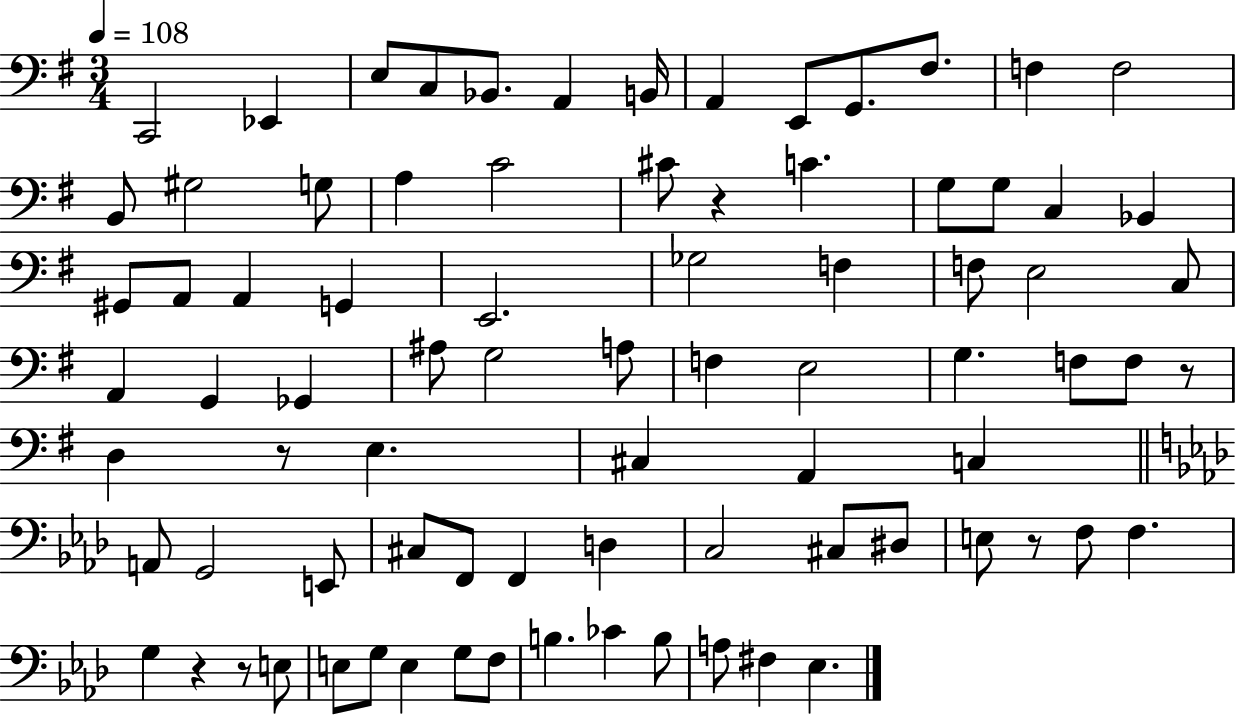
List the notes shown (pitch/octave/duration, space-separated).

C2/h Eb2/q E3/e C3/e Bb2/e. A2/q B2/s A2/q E2/e G2/e. F#3/e. F3/q F3/h B2/e G#3/h G3/e A3/q C4/h C#4/e R/q C4/q. G3/e G3/e C3/q Bb2/q G#2/e A2/e A2/q G2/q E2/h. Gb3/h F3/q F3/e E3/h C3/e A2/q G2/q Gb2/q A#3/e G3/h A3/e F3/q E3/h G3/q. F3/e F3/e R/e D3/q R/e E3/q. C#3/q A2/q C3/q A2/e G2/h E2/e C#3/e F2/e F2/q D3/q C3/h C#3/e D#3/e E3/e R/e F3/e F3/q. G3/q R/q R/e E3/e E3/e G3/e E3/q G3/e F3/e B3/q. Cb4/q B3/e A3/e F#3/q Eb3/q.